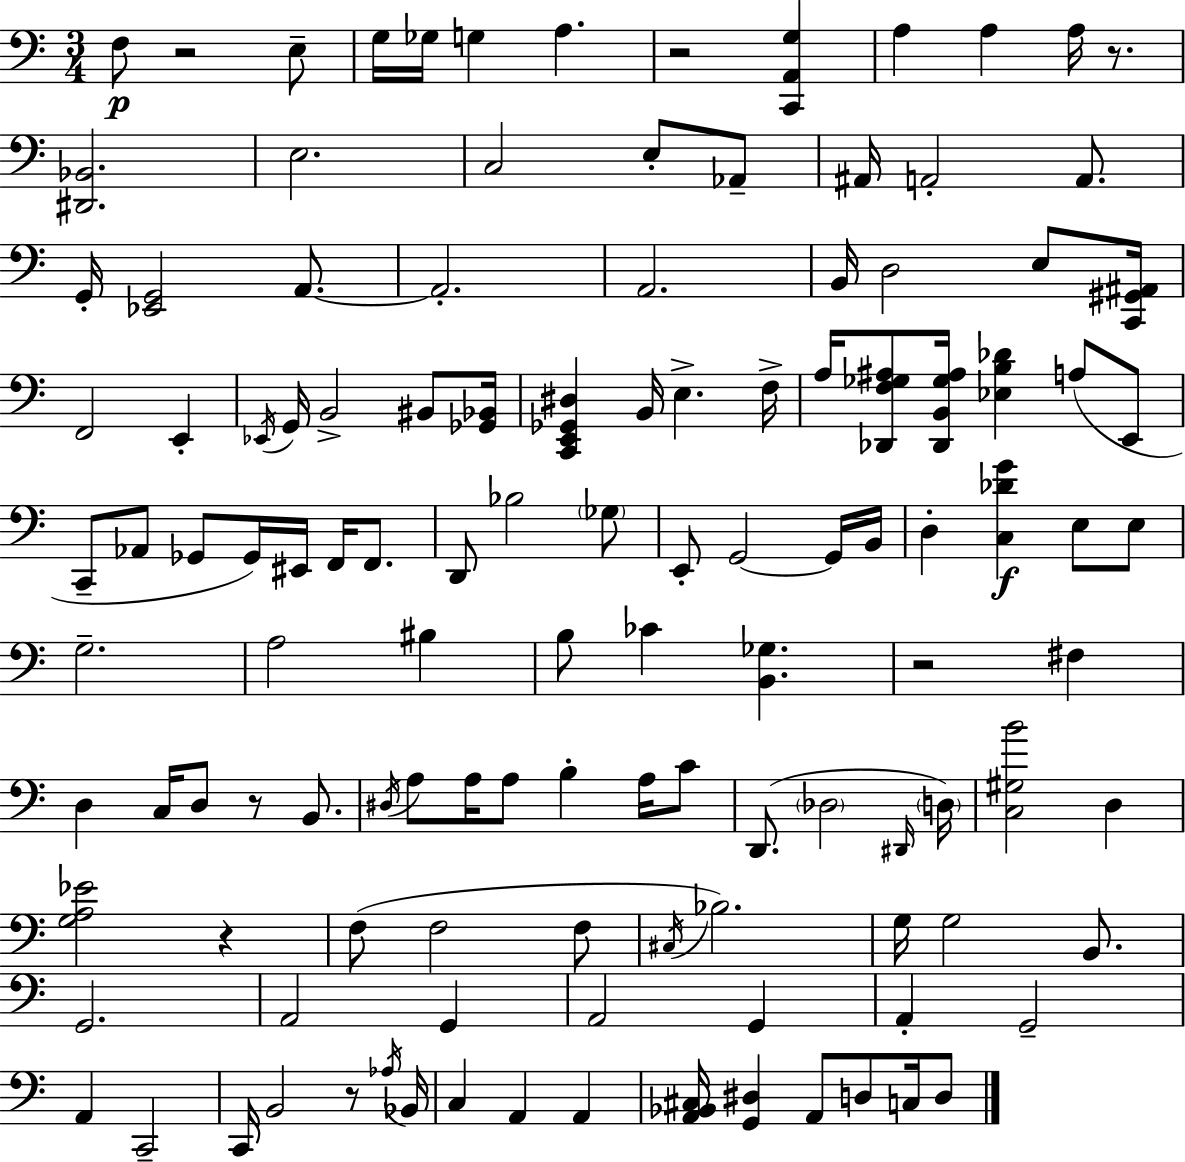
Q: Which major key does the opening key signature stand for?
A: C major